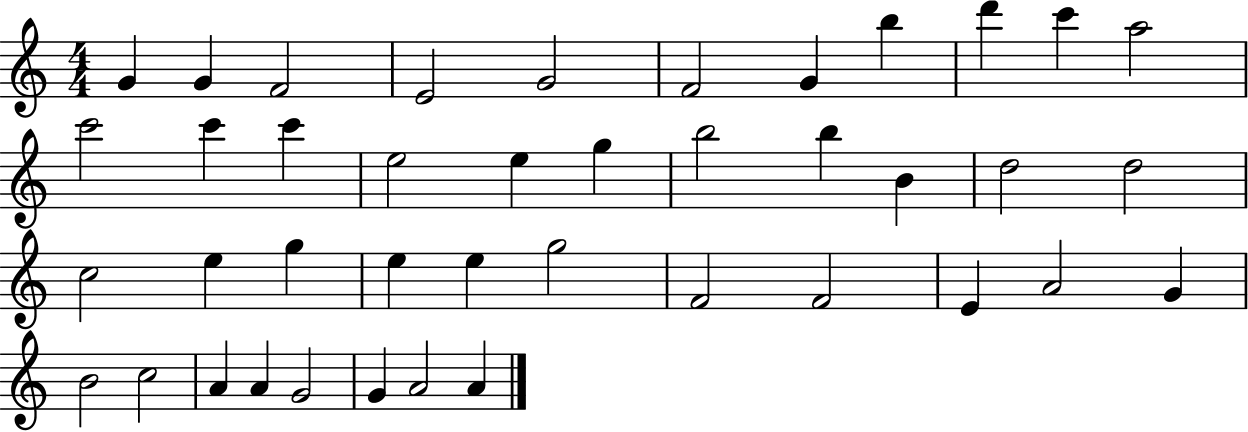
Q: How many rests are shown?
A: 0